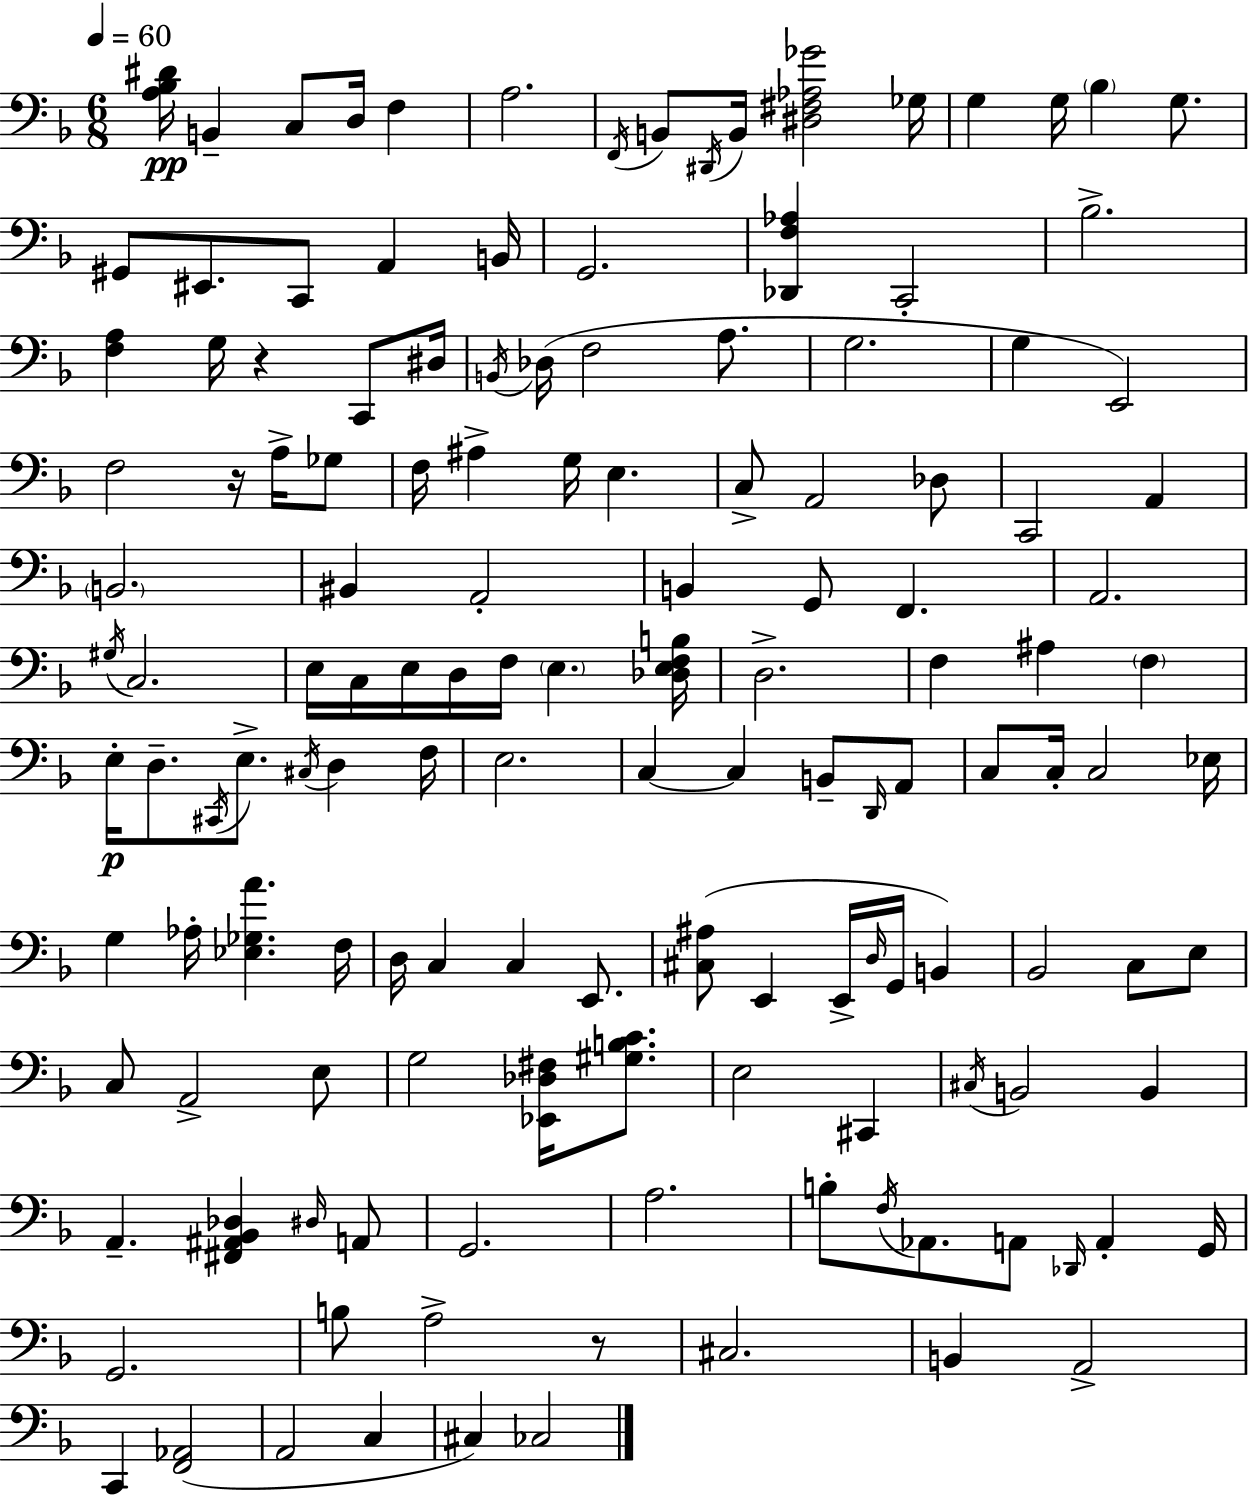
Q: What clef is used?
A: bass